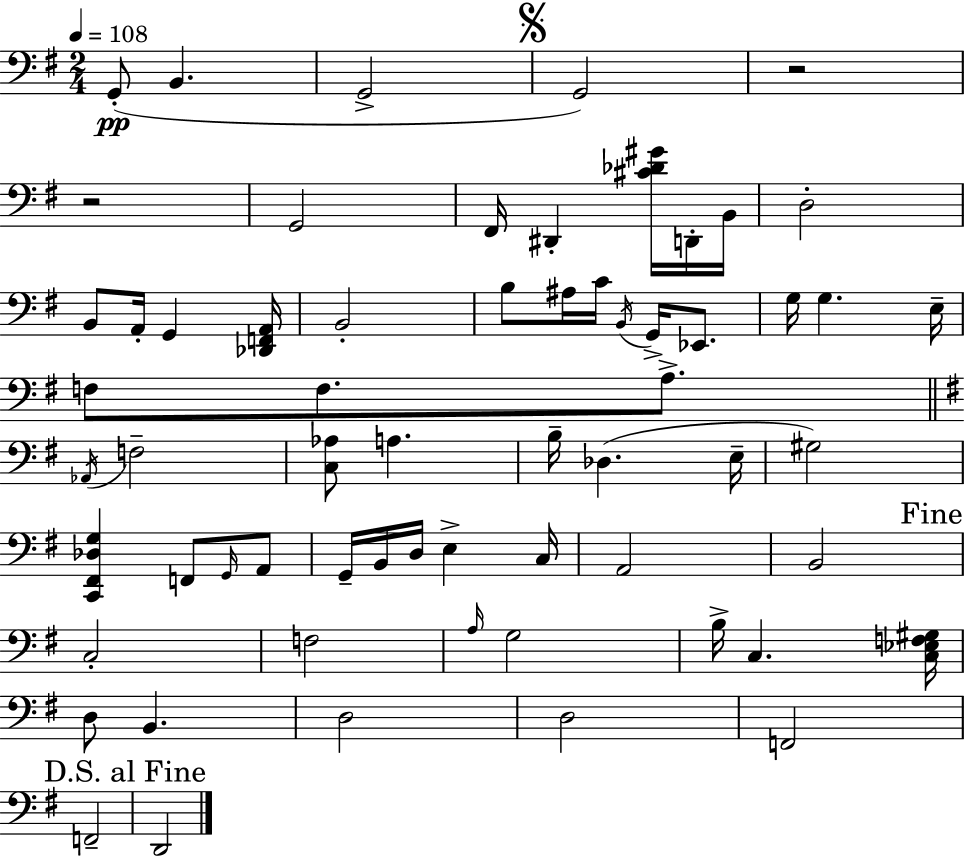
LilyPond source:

{
  \clef bass
  \numericTimeSignature
  \time 2/4
  \key g \major
  \tempo 4 = 108
  g,8-.(\pp b,4. | g,2-> | \mark \markup { \musicglyph "scripts.segno" } g,2) | r2 | \break r2 | g,2 | fis,16 dis,4-. <cis' des' gis'>16 d,16-. b,16 | d2-. | \break b,8 a,16-. g,4 <des, f, a,>16 | b,2-. | b8 ais16 c'16 \acciaccatura { b,16 } g,16-> ees,8. | g16 g4. e16-- | \break f8 f8. a8.-> | \bar "||" \break \key g \major \acciaccatura { aes,16 } f2-- | <c aes>8 a4. | b16-- des4.( e16-- | gis2) | \break <c, fis, des g>4 f,8 \grace { g,16 } a,8 | g,16-- b,16 d16 e4-> c16 | a,2 | b,2 | \break \once \override Score.RehearsalMark.break-visibility = #begin-of-line-invisible \once \override Score.RehearsalMark.self-alignment-X = #RIGHT \mark "Fine" c2-. | f2 | \grace { a16 } g2 | b16-> c4. <c ees f gis>16 | \break d8 b,4. | d2 | d2 | f,2 | \break f,2-- | d,2 | \once \override Score.RehearsalMark.break-visibility = #begin-of-line-invisible \once \override Score.RehearsalMark.self-alignment-X = #RIGHT \mark "D.S. al Fine" \bar "|."
}